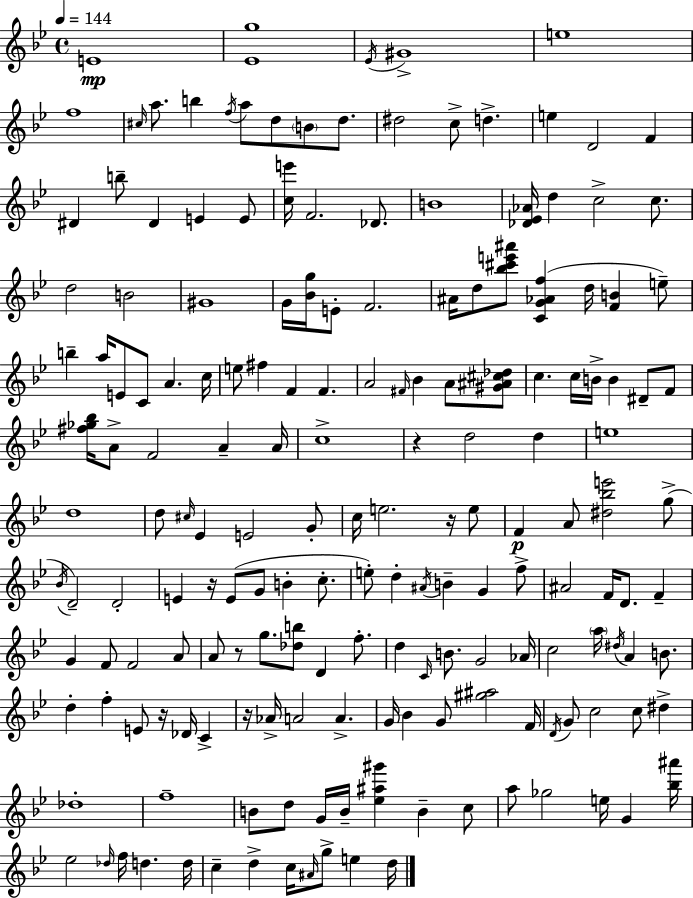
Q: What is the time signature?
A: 4/4